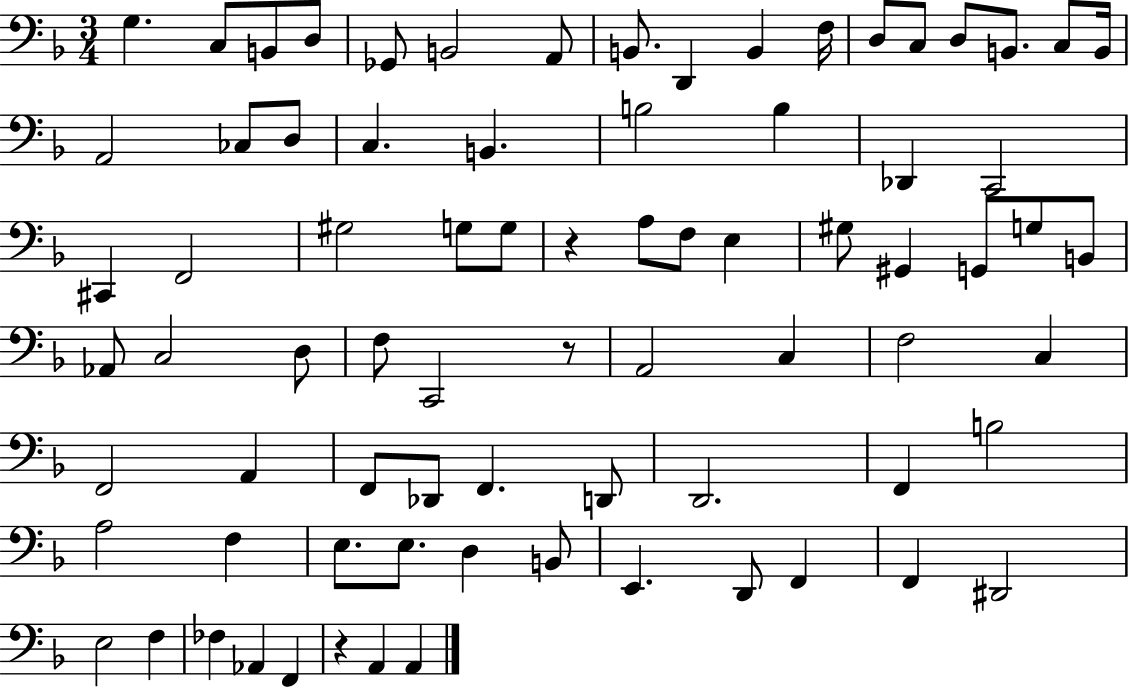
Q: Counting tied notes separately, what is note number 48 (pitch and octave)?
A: C3